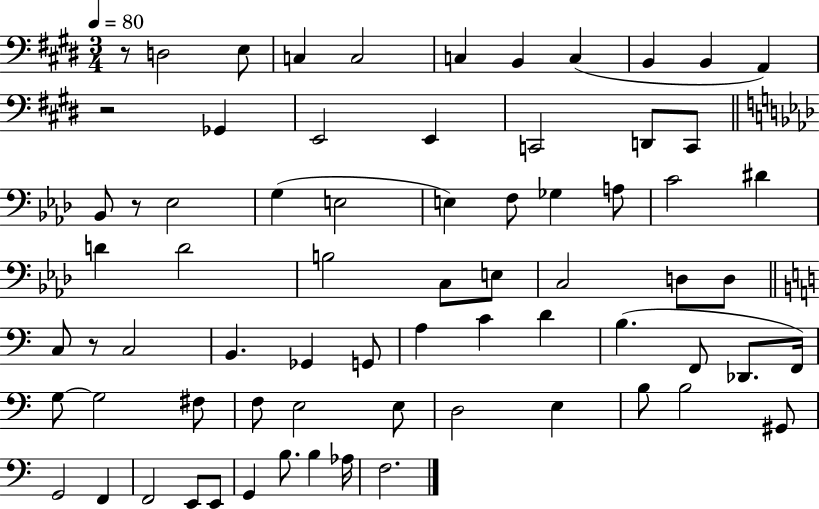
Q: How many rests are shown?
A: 4